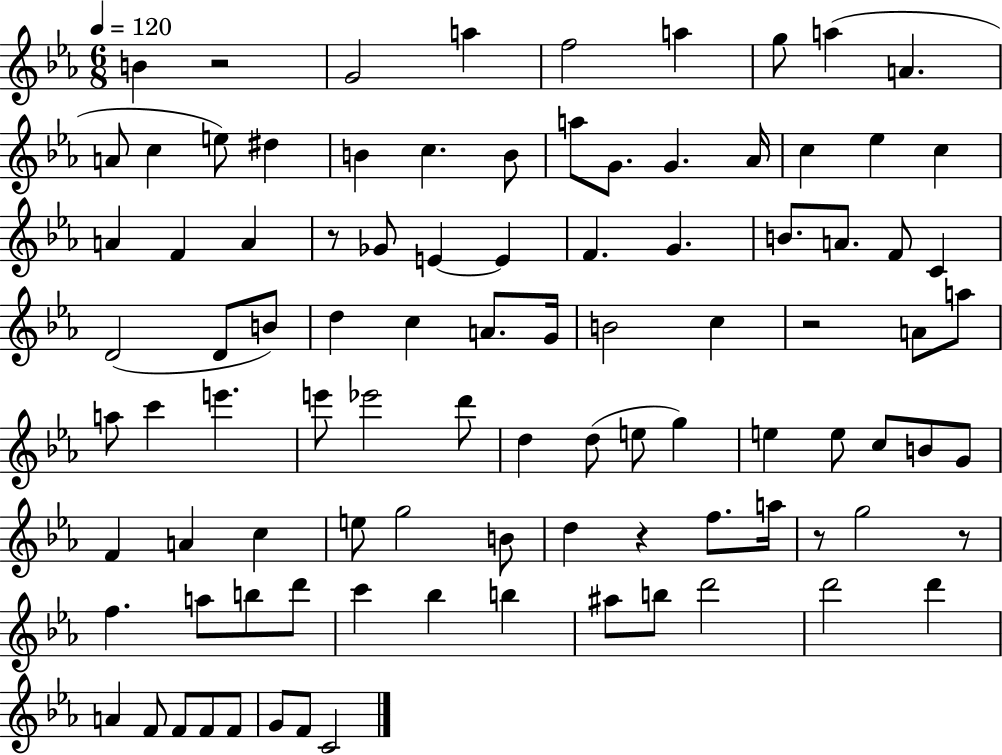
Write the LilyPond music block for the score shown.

{
  \clef treble
  \numericTimeSignature
  \time 6/8
  \key ees \major
  \tempo 4 = 120
  b'4 r2 | g'2 a''4 | f''2 a''4 | g''8 a''4( a'4. | \break a'8 c''4 e''8) dis''4 | b'4 c''4. b'8 | a''8 g'8. g'4. aes'16 | c''4 ees''4 c''4 | \break a'4 f'4 a'4 | r8 ges'8 e'4~ e'4 | f'4. g'4. | b'8. a'8. f'8 c'4 | \break d'2( d'8 b'8) | d''4 c''4 a'8. g'16 | b'2 c''4 | r2 a'8 a''8 | \break a''8 c'''4 e'''4. | e'''8 ees'''2 d'''8 | d''4 d''8( e''8 g''4) | e''4 e''8 c''8 b'8 g'8 | \break f'4 a'4 c''4 | e''8 g''2 b'8 | d''4 r4 f''8. a''16 | r8 g''2 r8 | \break f''4. a''8 b''8 d'''8 | c'''4 bes''4 b''4 | ais''8 b''8 d'''2 | d'''2 d'''4 | \break a'4 f'8 f'8 f'8 f'8 | g'8 f'8 c'2 | \bar "|."
}